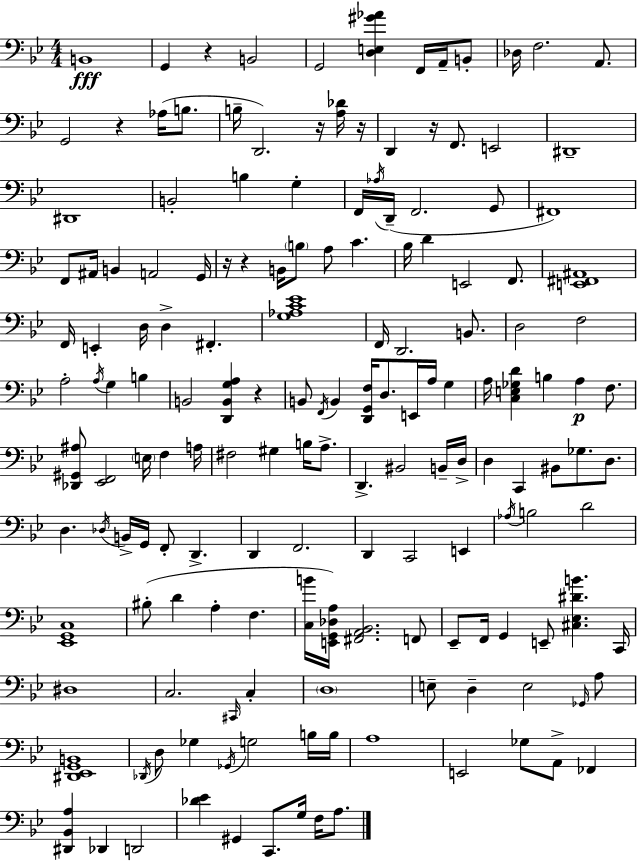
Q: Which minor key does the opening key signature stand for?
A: G minor